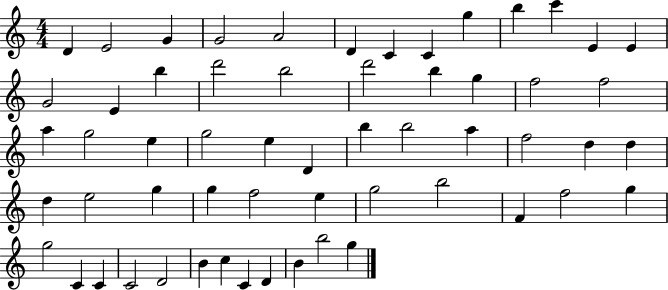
X:1
T:
M:4/4
L:1/8
K:C
D2 E4 G2 | G4 A4 | D2 C2 C2 g2 | b2 c'2 E2 E2 |
G4 E2 b2 | d'4 b4 | d'4 b2 g2 | f4 f4 |
a2 g4 e2 | g4 e2 D2 | b2 b4 a2 | f4 d2 d2 |
d2 e4 g2 | g2 f4 e2 | g4 b4 | F2 f4 g2 |
g4 C2 C2 | C4 D4 | B2 c2 C2 D2 | B2 b4 g2 |]